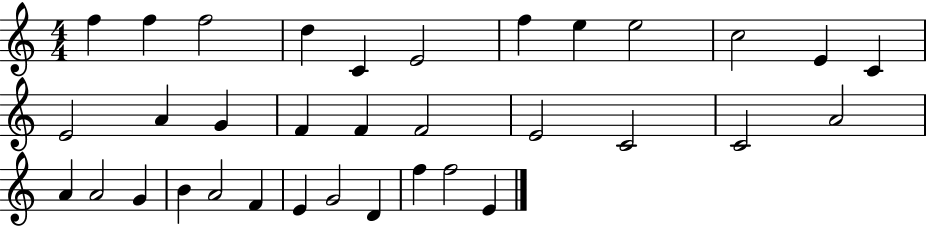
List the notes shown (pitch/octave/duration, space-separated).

F5/q F5/q F5/h D5/q C4/q E4/h F5/q E5/q E5/h C5/h E4/q C4/q E4/h A4/q G4/q F4/q F4/q F4/h E4/h C4/h C4/h A4/h A4/q A4/h G4/q B4/q A4/h F4/q E4/q G4/h D4/q F5/q F5/h E4/q